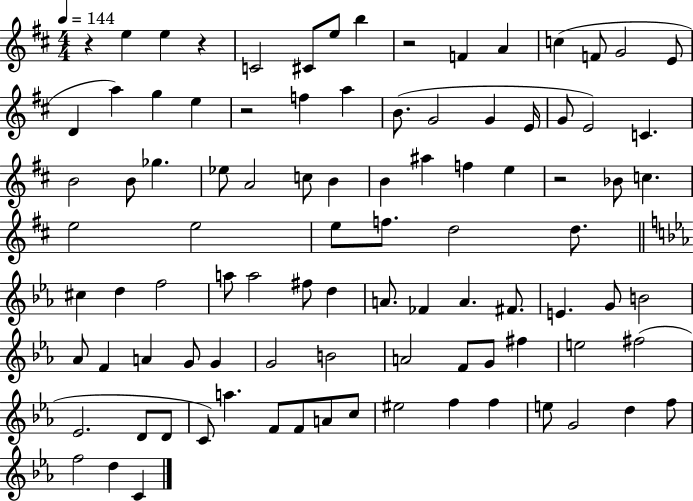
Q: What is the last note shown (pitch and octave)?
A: C4